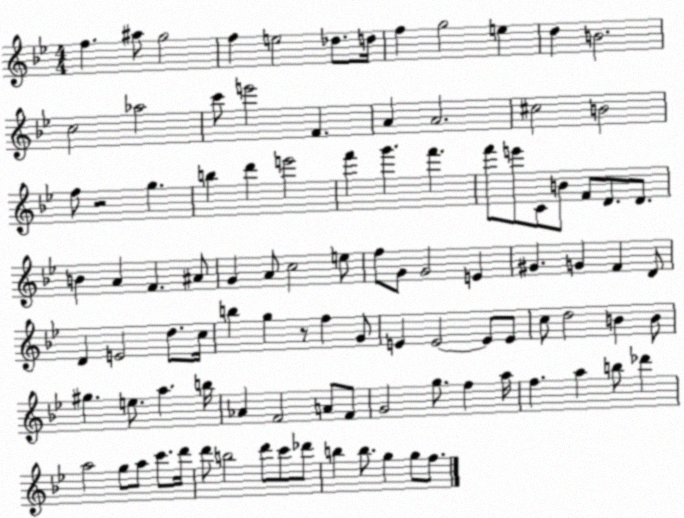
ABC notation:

X:1
T:
M:4/4
L:1/8
K:Bb
f3 ^a g4 | f2 =e4 _d3/2 =d/2 | f2 g4 =e2 | d2 =B6 |
c4 _a4 | c' =e'4 F3 | A2 A6 | ^c4 =B4 |
f z4 g3 | =b2 d'2 =e'4 | f'2 g'3 f'3 | f' =e' C =B F D3/2 D3/2 |
=B2 A2 F3 ^A | G2 A c4 =e | f G G4 =E2 | ^G3 =G2 F2 D |
D2 =E4 d3/2 c/2 | =b2 g2 z f2 G | =E2 =E4- =E =E | c d4 =B2 =B |
^g3 =e3/2 a3 =b/2 | _A2 F4 =A F | G4 g3/2 f2 a/2 | f3 a2 =b _d'2 |
a4 g a c'3/2 d'/2 | d' =b4 d' c' _d' | =b2 =b3/2 g2 g f3/2 |]